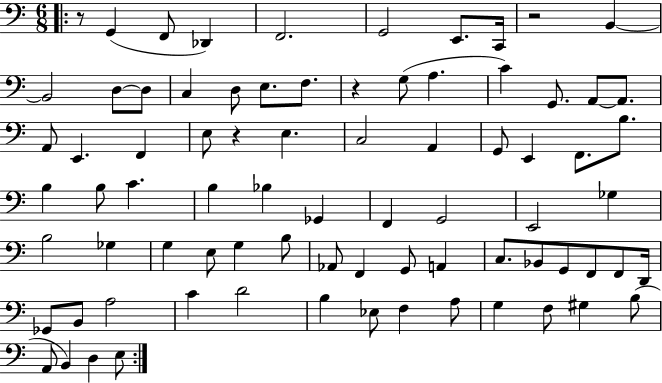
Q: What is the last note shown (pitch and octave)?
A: E3